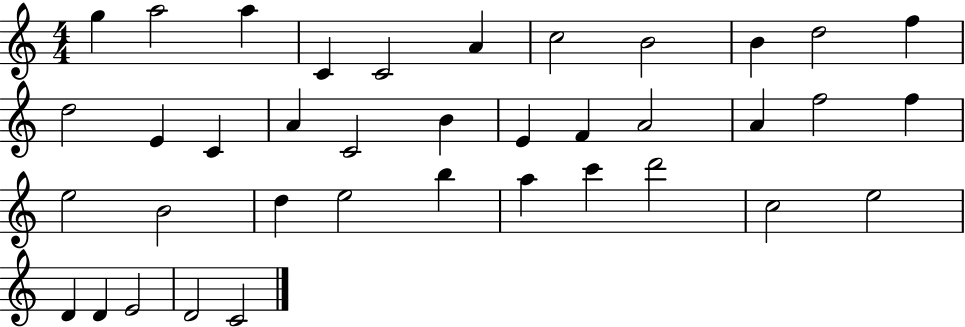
G5/q A5/h A5/q C4/q C4/h A4/q C5/h B4/h B4/q D5/h F5/q D5/h E4/q C4/q A4/q C4/h B4/q E4/q F4/q A4/h A4/q F5/h F5/q E5/h B4/h D5/q E5/h B5/q A5/q C6/q D6/h C5/h E5/h D4/q D4/q E4/h D4/h C4/h